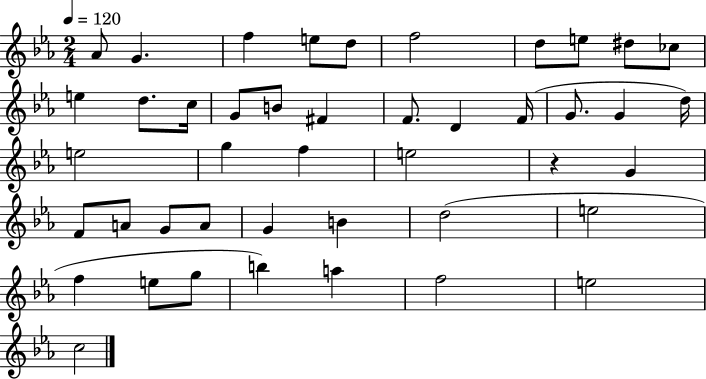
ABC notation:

X:1
T:
M:2/4
L:1/8
Q:1/4=120
K:Eb
A G3 | f2 =e d | f4 | d =e ^d _c |
=e2 d3/2 c/2 | G =B ^F2 | F3/2 D2 (F/2 | G3/2 G2 d/2) |
=e4 | g2 f2 | =e4 | z2 G2 |
F =A G =A | G2 =B2 | (d4 | =e4 |
f2 =e g | =b2) =a2 | f4 | =e4 |
c4 |]